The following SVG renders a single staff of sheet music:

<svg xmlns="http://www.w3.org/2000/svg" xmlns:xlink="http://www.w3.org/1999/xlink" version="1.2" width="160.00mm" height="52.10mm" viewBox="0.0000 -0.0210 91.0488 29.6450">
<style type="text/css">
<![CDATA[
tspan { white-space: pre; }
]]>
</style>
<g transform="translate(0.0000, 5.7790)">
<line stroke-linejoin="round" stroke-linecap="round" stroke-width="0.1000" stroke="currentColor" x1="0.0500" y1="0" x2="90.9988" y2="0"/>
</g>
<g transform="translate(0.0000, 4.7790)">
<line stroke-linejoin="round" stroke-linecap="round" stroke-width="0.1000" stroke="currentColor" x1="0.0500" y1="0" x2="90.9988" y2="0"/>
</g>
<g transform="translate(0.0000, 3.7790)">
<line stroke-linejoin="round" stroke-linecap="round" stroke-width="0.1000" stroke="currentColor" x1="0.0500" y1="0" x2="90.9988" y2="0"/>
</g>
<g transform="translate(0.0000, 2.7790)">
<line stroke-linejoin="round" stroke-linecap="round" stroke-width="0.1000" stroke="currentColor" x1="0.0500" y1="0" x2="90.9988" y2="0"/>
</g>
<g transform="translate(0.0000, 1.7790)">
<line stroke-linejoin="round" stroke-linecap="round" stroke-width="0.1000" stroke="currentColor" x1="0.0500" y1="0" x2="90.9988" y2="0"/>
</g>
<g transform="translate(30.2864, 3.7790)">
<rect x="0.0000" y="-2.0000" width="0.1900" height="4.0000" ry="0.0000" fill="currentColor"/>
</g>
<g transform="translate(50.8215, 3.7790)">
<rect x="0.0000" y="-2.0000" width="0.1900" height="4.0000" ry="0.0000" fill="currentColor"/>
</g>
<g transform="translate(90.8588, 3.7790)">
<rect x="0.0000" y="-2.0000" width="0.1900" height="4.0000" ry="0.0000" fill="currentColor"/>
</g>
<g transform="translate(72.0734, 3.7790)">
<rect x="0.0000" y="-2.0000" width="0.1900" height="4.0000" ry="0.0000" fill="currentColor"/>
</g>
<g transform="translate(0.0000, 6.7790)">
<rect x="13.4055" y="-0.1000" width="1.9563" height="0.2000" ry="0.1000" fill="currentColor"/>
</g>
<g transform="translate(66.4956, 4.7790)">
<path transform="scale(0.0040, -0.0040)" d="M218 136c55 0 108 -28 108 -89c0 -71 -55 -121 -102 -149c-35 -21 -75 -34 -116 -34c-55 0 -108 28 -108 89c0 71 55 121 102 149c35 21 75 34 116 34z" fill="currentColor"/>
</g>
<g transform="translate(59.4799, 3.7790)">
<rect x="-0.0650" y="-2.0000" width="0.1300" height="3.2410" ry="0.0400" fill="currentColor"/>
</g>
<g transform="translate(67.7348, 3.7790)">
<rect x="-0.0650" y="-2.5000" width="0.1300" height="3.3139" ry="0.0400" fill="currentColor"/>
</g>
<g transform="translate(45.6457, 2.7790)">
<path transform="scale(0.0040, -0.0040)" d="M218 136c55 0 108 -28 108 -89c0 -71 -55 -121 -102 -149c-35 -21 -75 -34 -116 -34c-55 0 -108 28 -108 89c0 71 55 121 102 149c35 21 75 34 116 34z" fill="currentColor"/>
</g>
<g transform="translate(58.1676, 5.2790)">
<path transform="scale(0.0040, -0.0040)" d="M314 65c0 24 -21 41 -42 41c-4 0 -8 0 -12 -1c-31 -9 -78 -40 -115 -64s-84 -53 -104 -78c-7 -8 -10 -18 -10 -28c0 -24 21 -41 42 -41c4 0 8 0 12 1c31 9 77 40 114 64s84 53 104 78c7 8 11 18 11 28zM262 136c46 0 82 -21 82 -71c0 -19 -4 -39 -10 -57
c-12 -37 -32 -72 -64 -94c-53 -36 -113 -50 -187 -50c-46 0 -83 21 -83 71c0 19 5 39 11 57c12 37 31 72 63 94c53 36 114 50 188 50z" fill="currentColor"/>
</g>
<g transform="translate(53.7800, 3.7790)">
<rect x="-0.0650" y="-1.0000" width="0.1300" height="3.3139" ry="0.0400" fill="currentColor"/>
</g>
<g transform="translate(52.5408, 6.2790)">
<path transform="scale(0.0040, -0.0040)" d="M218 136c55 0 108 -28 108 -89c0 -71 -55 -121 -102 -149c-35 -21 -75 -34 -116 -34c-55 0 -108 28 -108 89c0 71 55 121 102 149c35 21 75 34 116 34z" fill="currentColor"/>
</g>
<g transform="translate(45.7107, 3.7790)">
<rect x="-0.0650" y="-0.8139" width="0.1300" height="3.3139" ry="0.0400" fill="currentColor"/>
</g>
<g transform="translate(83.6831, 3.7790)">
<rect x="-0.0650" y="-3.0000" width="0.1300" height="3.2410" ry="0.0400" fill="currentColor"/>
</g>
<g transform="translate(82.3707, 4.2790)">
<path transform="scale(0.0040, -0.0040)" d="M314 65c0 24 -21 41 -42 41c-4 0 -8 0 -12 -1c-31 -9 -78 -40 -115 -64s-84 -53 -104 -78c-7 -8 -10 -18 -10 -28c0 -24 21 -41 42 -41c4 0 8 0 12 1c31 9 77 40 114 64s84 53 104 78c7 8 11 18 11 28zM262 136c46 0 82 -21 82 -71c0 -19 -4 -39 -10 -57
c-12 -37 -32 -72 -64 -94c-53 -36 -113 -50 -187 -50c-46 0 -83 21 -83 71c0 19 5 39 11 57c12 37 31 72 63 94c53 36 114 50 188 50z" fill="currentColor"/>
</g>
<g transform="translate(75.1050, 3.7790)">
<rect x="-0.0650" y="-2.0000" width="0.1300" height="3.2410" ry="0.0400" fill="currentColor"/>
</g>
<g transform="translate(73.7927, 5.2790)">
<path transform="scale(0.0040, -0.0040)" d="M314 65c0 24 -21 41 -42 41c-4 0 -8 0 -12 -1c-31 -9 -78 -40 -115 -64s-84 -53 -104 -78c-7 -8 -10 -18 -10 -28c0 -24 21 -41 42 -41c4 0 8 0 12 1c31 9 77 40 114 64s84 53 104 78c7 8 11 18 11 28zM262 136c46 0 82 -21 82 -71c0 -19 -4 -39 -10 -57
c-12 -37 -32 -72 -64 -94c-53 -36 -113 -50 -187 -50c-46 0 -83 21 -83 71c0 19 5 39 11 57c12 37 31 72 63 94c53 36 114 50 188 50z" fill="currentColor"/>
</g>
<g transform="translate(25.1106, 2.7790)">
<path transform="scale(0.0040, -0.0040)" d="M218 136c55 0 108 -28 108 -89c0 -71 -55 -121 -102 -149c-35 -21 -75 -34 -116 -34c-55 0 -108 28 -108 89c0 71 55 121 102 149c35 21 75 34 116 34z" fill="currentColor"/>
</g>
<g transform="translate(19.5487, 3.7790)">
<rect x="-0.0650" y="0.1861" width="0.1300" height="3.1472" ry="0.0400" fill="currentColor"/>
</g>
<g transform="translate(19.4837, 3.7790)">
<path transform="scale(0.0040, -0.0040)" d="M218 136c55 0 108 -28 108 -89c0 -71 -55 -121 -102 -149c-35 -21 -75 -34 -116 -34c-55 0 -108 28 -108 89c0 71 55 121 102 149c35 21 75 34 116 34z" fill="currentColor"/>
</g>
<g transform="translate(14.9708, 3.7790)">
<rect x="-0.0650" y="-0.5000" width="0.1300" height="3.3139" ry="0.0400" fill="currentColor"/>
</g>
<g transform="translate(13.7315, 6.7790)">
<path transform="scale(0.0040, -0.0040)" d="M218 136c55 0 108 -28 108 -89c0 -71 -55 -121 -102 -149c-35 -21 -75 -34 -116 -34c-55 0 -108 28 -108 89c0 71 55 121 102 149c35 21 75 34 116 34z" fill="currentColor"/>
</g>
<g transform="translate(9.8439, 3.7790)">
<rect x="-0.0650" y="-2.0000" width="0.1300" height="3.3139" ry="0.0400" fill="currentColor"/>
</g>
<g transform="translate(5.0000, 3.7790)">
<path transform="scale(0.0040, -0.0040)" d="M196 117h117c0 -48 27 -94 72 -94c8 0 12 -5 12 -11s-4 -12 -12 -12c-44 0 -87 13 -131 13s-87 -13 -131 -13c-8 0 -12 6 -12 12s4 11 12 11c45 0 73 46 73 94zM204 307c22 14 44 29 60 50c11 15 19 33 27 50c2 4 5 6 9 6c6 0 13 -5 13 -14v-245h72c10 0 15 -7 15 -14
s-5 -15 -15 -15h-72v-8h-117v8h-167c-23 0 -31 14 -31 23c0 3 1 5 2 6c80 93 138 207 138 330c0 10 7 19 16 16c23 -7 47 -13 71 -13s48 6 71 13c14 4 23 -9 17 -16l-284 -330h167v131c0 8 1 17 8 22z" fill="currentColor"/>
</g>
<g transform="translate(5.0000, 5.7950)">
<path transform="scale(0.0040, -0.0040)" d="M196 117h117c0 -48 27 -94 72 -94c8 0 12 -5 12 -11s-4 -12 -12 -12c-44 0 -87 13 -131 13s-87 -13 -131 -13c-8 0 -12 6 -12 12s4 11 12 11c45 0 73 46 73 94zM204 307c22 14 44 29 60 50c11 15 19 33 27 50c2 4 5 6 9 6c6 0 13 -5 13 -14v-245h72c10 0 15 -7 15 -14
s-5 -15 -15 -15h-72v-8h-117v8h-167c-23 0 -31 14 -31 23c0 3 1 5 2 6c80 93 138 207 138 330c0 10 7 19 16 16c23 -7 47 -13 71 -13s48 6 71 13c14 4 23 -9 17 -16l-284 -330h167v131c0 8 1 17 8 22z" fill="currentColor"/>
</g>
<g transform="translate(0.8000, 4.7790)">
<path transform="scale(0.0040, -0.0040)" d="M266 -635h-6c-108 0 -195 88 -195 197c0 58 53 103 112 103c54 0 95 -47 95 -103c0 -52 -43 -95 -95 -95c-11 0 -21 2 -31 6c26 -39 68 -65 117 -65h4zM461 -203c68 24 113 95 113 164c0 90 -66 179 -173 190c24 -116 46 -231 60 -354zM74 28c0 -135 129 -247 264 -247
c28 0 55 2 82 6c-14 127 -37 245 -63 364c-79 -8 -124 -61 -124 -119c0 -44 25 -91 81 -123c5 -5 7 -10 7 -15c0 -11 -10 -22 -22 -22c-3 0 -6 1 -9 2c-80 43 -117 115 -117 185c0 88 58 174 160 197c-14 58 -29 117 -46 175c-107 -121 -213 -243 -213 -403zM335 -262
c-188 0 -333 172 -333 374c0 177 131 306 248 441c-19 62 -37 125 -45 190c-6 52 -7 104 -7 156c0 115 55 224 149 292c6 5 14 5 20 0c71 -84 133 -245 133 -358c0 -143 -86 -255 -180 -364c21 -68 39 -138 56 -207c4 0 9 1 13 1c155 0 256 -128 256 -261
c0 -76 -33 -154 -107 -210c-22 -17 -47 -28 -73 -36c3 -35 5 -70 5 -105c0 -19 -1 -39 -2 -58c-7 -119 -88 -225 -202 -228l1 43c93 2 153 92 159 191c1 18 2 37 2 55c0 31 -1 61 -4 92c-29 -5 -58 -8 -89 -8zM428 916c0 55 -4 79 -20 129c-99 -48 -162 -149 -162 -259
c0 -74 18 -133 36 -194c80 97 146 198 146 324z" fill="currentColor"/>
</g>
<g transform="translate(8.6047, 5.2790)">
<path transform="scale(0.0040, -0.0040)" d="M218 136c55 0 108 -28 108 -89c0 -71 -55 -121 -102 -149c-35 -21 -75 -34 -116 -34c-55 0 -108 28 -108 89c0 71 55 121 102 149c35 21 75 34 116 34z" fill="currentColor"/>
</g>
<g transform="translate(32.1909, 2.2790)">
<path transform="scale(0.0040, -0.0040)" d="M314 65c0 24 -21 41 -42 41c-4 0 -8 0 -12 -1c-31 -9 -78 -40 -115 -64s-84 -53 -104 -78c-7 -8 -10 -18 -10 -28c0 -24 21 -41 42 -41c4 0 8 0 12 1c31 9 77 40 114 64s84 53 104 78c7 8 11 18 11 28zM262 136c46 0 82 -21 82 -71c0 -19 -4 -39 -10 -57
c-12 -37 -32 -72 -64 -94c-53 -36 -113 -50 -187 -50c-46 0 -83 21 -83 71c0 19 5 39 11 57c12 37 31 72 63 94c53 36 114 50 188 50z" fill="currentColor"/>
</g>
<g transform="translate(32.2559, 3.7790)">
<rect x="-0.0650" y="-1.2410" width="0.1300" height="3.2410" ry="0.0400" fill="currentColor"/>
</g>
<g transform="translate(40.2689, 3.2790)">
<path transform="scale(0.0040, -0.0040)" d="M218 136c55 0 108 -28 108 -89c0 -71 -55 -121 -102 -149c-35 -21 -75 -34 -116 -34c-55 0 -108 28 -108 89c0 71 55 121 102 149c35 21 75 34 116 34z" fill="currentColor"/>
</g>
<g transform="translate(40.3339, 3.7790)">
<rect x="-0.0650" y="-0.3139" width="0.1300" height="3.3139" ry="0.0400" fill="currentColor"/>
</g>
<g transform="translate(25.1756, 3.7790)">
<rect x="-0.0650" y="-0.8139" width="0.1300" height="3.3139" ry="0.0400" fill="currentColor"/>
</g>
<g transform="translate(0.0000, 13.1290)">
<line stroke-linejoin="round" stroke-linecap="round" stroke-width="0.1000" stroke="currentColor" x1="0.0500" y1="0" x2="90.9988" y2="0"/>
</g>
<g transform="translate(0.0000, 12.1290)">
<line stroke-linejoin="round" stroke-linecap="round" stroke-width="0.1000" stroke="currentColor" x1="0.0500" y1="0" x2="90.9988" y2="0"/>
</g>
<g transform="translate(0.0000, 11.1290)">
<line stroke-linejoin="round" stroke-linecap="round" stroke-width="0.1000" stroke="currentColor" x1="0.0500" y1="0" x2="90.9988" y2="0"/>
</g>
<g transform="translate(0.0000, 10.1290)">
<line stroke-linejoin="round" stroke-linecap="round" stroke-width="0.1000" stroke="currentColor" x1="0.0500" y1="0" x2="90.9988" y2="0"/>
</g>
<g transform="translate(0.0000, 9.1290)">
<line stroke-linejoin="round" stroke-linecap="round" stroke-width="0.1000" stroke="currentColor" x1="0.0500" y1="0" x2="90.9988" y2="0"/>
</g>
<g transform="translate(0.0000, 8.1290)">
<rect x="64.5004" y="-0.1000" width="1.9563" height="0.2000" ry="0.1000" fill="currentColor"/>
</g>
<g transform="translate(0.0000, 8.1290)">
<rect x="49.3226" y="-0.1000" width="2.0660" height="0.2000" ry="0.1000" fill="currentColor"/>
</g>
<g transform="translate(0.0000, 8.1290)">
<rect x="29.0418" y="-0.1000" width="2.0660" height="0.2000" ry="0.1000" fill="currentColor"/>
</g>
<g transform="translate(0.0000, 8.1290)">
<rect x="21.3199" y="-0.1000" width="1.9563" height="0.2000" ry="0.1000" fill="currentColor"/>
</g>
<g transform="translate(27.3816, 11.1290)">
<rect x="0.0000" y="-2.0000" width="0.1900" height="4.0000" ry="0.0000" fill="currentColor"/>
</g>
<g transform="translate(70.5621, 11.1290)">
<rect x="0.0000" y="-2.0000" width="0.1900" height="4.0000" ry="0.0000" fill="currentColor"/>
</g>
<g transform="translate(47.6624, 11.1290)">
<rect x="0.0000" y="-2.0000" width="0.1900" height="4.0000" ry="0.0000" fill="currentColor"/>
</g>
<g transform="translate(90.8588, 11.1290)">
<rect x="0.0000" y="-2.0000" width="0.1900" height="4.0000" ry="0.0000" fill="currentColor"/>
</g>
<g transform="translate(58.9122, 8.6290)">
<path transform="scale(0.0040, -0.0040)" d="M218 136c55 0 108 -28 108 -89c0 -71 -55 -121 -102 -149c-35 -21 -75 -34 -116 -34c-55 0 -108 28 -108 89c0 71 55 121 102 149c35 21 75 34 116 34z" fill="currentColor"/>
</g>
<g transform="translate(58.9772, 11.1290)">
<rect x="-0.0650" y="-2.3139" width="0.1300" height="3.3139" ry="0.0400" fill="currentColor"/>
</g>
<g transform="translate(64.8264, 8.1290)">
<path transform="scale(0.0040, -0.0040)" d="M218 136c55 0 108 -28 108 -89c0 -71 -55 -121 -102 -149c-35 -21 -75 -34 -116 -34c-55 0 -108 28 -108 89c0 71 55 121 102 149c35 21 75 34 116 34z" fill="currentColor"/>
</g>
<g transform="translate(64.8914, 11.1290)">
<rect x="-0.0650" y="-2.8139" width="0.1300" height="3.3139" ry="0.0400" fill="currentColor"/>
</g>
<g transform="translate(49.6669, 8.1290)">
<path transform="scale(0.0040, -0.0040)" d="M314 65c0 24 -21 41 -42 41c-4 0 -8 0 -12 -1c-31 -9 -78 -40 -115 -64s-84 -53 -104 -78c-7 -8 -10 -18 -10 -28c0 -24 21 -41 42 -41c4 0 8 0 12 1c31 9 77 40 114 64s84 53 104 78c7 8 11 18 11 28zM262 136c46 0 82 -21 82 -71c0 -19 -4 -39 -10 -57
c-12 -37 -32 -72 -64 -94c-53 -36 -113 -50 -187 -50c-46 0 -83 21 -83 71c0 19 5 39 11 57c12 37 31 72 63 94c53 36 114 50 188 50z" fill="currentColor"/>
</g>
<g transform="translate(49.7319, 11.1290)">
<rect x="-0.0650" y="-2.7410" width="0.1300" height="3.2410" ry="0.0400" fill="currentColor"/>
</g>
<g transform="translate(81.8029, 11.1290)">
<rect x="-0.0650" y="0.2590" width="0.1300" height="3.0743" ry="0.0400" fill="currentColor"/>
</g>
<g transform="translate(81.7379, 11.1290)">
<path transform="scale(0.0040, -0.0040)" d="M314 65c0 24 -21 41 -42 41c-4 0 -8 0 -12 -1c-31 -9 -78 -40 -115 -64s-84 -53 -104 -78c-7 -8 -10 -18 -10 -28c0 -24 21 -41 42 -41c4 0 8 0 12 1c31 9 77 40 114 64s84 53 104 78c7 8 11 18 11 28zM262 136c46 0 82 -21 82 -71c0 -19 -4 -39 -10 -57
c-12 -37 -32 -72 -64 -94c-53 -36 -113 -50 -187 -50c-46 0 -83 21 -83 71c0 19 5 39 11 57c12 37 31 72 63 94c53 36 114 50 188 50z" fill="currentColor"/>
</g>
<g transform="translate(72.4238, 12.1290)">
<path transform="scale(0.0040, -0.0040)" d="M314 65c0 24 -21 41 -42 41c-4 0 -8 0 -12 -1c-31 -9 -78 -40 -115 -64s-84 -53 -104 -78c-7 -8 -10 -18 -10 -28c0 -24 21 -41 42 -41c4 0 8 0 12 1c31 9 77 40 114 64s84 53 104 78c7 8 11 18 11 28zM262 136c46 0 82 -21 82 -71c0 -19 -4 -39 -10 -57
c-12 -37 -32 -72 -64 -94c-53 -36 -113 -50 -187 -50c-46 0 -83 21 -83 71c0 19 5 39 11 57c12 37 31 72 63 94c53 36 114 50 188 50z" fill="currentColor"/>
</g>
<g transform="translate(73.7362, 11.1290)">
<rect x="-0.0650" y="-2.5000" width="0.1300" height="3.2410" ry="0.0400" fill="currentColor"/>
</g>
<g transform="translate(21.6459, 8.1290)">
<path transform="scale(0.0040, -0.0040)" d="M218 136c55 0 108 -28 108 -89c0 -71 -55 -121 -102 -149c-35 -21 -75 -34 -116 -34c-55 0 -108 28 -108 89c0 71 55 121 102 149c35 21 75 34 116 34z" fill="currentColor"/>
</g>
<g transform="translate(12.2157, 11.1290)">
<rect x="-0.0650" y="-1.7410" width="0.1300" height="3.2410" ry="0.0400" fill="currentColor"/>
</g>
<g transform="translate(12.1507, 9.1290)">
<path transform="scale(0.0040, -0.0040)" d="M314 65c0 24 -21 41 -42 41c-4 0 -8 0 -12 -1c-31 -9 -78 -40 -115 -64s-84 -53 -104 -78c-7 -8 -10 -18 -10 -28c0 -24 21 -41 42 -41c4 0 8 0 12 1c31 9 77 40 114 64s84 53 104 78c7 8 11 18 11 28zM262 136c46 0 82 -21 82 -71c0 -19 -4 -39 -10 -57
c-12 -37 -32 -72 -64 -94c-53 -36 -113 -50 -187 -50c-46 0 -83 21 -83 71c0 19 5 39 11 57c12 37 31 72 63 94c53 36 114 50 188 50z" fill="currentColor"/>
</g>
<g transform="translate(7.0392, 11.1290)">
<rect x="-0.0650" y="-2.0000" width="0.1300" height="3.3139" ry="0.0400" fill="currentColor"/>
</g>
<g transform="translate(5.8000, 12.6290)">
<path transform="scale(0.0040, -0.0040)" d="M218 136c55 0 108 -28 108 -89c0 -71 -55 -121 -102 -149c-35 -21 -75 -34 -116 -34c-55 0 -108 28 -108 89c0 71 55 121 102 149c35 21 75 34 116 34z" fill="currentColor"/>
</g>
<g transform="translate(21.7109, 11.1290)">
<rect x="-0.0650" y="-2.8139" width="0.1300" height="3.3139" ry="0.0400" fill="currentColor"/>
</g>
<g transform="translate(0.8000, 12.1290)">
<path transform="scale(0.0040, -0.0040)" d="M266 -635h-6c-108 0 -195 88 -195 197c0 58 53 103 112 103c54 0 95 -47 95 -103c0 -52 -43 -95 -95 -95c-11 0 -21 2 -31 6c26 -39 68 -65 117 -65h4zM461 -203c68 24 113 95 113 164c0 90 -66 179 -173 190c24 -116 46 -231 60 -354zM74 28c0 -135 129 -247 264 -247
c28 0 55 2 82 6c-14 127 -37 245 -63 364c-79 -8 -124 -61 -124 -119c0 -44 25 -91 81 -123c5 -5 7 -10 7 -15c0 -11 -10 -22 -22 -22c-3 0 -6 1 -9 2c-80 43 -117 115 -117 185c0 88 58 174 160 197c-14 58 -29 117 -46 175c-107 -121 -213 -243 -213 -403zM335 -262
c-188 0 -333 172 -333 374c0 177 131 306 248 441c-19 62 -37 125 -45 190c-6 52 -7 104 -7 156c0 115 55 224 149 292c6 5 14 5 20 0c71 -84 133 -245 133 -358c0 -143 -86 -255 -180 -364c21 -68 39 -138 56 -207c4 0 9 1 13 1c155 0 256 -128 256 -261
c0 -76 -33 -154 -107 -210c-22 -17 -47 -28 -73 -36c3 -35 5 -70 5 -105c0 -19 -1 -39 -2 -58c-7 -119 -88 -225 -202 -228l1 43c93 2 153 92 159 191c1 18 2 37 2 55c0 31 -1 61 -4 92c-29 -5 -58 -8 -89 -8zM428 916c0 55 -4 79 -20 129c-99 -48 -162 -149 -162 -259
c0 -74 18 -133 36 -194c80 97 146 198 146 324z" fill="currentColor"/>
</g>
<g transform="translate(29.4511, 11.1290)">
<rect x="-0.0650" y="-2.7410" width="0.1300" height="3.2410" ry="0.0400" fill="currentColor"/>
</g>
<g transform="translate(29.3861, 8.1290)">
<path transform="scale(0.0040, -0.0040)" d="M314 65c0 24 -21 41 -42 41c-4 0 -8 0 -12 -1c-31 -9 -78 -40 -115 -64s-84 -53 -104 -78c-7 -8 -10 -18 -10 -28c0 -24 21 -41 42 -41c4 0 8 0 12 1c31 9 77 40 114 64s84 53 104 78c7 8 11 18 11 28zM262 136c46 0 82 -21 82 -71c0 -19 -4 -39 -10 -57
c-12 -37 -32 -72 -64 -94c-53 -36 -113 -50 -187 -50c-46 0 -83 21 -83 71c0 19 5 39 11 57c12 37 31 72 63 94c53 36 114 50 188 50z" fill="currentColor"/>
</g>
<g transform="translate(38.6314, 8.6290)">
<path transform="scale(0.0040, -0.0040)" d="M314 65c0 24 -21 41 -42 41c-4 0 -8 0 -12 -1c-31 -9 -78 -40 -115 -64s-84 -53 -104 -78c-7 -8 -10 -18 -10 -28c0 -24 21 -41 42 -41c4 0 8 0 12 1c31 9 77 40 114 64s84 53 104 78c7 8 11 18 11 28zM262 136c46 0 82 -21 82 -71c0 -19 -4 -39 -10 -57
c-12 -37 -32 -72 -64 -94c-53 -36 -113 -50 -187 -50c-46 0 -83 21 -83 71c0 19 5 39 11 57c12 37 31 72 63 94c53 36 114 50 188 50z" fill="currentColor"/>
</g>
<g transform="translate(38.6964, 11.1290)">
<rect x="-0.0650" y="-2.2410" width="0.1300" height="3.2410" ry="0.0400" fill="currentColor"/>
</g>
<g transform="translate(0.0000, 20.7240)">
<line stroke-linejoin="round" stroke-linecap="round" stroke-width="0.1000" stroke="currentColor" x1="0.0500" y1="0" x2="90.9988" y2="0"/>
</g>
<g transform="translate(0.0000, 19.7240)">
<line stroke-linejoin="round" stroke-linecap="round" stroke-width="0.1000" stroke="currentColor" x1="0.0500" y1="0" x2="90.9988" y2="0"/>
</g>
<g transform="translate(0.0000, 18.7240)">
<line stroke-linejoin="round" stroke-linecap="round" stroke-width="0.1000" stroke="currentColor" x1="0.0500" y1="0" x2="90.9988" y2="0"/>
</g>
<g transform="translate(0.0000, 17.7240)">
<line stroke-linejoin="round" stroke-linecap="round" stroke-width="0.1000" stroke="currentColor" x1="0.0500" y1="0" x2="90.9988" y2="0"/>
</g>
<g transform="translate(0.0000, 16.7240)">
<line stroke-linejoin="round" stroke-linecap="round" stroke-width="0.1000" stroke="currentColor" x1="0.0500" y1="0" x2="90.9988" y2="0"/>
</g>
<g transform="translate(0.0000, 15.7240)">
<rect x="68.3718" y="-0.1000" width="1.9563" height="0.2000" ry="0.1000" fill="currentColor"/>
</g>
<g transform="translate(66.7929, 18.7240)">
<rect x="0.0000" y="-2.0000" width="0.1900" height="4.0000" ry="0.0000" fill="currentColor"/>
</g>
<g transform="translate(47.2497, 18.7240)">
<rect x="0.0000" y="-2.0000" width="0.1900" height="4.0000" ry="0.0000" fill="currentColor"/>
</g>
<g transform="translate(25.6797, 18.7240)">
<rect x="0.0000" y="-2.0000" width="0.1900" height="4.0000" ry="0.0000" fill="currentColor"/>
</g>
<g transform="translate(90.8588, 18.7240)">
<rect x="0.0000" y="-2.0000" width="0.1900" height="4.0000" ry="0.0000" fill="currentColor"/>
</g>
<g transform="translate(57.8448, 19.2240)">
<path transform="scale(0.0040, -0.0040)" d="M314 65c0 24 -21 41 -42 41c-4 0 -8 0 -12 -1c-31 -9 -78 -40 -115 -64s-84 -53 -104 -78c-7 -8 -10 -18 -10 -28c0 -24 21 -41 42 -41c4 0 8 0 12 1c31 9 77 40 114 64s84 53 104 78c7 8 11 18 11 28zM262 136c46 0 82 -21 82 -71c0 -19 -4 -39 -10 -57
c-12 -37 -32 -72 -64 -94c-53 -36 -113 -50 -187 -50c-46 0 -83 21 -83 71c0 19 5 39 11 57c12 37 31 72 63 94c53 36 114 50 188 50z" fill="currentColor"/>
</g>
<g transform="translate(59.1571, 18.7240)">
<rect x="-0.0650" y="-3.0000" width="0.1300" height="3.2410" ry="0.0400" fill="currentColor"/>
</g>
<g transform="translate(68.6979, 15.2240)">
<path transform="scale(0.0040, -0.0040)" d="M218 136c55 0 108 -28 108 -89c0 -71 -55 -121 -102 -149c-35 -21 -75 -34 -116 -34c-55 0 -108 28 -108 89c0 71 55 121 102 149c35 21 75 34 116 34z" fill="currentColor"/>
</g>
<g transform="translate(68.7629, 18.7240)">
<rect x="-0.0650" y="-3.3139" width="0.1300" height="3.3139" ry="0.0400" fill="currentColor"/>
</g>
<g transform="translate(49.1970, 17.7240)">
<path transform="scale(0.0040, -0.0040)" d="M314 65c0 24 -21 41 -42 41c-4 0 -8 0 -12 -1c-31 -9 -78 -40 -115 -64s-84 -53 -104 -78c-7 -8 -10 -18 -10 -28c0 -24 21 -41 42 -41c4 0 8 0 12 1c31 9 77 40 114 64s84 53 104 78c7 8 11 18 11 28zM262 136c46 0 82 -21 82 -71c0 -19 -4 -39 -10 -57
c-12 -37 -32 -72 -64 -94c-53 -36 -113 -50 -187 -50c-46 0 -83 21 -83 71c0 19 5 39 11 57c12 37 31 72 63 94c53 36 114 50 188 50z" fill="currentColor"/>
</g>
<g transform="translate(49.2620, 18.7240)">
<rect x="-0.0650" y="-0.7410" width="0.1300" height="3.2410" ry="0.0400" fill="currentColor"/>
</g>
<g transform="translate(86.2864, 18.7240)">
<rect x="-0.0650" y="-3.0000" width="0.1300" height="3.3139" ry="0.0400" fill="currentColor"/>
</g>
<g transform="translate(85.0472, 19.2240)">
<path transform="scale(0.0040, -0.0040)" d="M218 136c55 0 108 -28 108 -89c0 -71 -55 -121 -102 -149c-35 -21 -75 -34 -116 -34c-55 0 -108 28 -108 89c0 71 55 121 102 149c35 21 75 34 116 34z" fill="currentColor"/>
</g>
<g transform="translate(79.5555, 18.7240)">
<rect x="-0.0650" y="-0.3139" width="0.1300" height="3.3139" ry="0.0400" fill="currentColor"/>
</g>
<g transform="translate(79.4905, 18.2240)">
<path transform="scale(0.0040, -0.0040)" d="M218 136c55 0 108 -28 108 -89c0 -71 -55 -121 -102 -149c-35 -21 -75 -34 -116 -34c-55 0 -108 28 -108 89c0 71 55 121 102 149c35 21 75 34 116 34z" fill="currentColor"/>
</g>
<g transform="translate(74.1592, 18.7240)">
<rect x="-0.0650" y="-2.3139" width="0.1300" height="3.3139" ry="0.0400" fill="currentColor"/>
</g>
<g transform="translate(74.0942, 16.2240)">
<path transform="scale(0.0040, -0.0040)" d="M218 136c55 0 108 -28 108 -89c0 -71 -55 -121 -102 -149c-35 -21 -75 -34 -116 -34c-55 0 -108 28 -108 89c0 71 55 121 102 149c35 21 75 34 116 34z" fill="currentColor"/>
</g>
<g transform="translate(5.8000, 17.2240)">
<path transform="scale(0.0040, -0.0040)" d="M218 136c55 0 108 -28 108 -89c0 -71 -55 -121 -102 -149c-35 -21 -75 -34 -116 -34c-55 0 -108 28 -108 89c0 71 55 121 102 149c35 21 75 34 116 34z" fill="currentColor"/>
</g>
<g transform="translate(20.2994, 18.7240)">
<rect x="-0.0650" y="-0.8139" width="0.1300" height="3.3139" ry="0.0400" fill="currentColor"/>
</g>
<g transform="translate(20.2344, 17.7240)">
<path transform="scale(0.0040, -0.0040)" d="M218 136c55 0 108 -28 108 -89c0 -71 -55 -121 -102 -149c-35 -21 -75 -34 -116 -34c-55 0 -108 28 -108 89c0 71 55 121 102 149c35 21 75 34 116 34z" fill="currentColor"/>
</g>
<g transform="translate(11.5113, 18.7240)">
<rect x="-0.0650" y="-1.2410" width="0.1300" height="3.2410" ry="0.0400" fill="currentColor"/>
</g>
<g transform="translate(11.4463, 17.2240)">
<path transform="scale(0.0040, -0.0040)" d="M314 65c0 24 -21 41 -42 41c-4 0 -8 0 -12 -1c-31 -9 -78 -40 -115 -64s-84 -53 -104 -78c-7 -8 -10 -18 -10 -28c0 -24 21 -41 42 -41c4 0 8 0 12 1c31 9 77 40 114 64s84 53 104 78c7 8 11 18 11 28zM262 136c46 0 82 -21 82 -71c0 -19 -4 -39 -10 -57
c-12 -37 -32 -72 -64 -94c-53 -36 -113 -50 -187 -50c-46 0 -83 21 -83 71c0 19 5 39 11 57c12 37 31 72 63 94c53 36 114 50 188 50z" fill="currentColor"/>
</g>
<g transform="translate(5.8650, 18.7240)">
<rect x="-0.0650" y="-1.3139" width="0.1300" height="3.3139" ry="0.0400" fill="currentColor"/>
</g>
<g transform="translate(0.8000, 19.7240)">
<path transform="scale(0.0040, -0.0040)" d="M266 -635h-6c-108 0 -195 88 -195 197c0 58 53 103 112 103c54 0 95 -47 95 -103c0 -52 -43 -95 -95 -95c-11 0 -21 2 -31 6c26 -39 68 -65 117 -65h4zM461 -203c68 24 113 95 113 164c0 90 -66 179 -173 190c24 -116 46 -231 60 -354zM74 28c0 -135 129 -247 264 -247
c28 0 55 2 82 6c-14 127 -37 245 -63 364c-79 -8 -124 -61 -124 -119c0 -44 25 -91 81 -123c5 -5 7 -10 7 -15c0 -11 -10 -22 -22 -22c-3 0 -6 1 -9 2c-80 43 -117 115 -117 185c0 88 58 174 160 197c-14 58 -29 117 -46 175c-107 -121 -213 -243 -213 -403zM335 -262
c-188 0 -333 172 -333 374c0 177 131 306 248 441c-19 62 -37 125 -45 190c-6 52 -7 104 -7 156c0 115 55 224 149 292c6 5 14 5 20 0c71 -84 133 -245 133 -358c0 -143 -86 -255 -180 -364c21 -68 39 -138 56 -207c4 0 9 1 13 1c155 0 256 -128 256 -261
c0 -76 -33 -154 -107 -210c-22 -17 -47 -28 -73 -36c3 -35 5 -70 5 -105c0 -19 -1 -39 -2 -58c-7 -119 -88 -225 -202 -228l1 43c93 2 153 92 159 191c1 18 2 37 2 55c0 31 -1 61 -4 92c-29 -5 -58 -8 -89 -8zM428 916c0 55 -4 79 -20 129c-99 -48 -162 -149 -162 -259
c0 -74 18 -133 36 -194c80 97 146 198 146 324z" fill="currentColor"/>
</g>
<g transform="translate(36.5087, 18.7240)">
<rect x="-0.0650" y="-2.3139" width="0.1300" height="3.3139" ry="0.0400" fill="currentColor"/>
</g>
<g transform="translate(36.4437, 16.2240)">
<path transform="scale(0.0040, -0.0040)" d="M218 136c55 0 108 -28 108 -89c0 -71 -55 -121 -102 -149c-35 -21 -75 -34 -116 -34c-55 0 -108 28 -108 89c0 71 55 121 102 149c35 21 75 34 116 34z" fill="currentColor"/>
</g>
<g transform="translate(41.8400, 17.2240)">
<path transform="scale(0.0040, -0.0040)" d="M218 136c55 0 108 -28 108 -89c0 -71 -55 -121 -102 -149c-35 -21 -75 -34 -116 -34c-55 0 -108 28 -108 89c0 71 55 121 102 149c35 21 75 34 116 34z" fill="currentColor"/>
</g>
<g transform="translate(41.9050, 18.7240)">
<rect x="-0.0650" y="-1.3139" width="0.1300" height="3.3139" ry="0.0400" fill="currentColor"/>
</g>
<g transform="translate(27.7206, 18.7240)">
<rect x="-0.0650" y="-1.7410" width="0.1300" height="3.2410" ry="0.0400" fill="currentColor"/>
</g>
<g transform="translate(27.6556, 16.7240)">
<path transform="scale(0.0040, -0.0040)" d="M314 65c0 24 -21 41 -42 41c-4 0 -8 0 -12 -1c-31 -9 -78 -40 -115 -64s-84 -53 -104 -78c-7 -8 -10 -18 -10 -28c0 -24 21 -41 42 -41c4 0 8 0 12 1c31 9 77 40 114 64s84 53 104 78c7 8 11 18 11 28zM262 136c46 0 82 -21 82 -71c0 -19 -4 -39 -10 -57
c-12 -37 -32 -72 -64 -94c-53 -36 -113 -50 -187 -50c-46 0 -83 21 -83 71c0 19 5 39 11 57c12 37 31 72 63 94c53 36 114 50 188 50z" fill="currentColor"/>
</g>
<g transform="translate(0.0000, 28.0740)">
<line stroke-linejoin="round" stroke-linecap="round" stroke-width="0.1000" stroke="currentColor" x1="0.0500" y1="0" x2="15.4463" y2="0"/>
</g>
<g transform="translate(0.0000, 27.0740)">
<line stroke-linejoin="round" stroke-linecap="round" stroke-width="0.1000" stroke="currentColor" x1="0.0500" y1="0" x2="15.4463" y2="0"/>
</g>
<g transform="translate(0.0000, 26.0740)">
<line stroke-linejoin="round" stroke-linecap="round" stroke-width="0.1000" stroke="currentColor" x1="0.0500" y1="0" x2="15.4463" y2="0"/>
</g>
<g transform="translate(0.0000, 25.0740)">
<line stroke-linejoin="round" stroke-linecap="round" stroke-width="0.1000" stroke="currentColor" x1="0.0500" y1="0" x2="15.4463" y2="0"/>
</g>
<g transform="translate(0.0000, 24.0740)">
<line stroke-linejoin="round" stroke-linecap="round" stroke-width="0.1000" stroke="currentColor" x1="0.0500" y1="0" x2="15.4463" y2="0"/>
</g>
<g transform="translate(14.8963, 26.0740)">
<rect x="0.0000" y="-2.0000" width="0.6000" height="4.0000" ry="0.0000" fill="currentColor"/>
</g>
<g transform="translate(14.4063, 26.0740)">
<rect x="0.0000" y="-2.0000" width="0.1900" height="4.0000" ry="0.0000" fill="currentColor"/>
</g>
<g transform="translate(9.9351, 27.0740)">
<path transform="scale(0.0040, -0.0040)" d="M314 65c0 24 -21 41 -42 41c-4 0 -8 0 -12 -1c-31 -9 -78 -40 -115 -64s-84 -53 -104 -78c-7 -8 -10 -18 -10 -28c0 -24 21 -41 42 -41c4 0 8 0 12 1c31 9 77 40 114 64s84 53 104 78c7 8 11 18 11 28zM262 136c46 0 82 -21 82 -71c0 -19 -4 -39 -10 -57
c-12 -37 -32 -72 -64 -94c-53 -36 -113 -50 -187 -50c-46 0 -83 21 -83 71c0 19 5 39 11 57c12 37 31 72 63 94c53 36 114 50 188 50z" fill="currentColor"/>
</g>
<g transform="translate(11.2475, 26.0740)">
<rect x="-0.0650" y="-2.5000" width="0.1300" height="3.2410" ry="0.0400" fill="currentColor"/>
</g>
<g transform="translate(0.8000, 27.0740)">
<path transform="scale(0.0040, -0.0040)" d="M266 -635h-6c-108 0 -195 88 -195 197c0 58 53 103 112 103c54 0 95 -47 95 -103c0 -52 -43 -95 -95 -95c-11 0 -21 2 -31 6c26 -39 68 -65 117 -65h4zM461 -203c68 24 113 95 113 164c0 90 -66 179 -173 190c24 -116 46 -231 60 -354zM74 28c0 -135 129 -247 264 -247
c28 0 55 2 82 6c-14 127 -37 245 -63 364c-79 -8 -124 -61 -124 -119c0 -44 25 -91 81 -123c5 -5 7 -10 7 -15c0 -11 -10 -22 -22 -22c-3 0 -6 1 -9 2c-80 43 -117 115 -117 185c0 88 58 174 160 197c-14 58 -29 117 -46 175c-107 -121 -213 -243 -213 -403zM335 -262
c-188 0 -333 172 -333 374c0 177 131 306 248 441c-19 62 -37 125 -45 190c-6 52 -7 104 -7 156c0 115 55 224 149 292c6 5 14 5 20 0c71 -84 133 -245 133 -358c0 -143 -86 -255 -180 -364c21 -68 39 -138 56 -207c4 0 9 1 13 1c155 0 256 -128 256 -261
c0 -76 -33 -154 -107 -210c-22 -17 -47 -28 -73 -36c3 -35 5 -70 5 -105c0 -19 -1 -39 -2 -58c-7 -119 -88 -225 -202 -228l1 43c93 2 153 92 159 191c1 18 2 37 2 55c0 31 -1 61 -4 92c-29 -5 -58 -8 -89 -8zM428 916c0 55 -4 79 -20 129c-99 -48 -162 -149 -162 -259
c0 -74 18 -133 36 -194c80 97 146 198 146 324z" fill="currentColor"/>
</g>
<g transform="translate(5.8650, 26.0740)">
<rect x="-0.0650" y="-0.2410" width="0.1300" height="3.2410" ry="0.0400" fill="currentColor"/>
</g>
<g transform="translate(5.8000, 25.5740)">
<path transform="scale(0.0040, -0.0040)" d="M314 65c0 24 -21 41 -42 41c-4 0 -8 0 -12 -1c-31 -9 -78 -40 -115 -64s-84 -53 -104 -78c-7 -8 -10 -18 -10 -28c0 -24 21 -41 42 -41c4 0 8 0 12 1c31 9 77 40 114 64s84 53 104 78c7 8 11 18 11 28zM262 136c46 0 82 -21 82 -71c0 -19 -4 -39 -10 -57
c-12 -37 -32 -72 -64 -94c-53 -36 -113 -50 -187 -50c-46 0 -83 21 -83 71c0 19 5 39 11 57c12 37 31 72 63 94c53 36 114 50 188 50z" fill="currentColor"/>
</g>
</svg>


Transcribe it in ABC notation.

X:1
T:
M:4/4
L:1/8
K:C
F2 C2 B2 d2 | e4 c2 d2 | D2 F4 G2 | F4 A4 |
F2 f4 a2 | a4 g4 | a4 g2 a2 | G4 B4 |
e2 e4 d2 | f4 g2 e2 | d4 A4 | b2 g2 c2 A2 |
c4 G4 |]